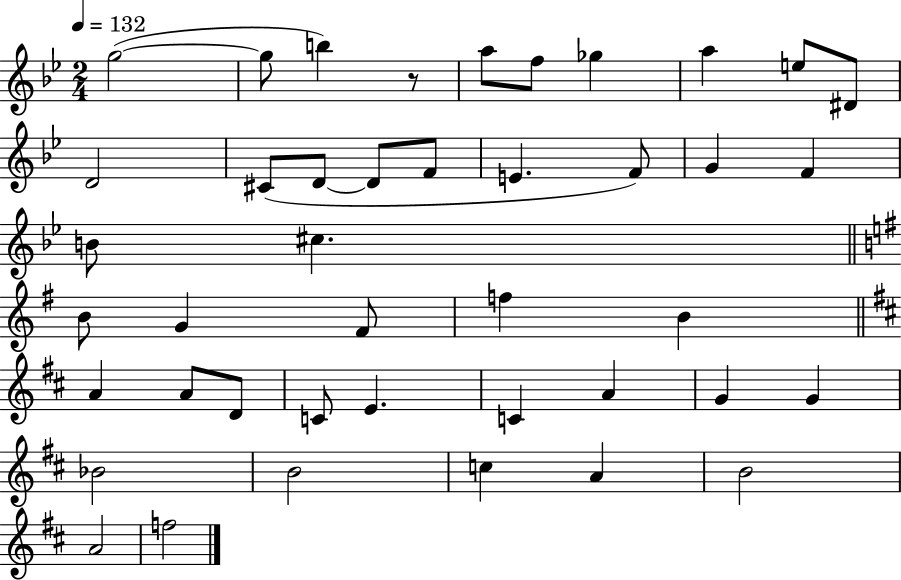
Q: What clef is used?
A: treble